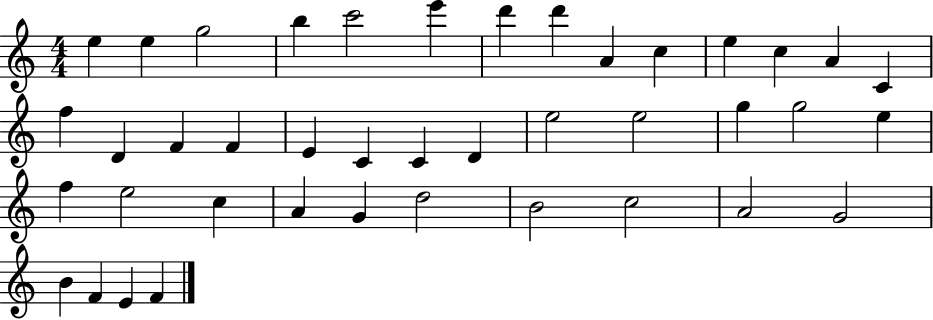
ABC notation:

X:1
T:
M:4/4
L:1/8
K:C
e2 e2 g4 | b2 c'4 e'2 | d'2 d'2 A2 c2 | e2 c2 A2 C2 |
f2 D2 F2 F2 | E2 C2 C2 D2 | e4 e4 | g2 g4 e2 |
f2 e4 c2 | A2 G2 d4 | B4 c4 | A4 G4 |
B2 F2 E2 F2 |]